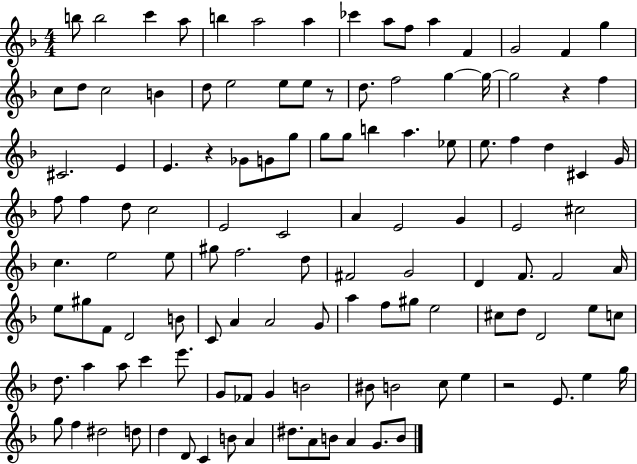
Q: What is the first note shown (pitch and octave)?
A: B5